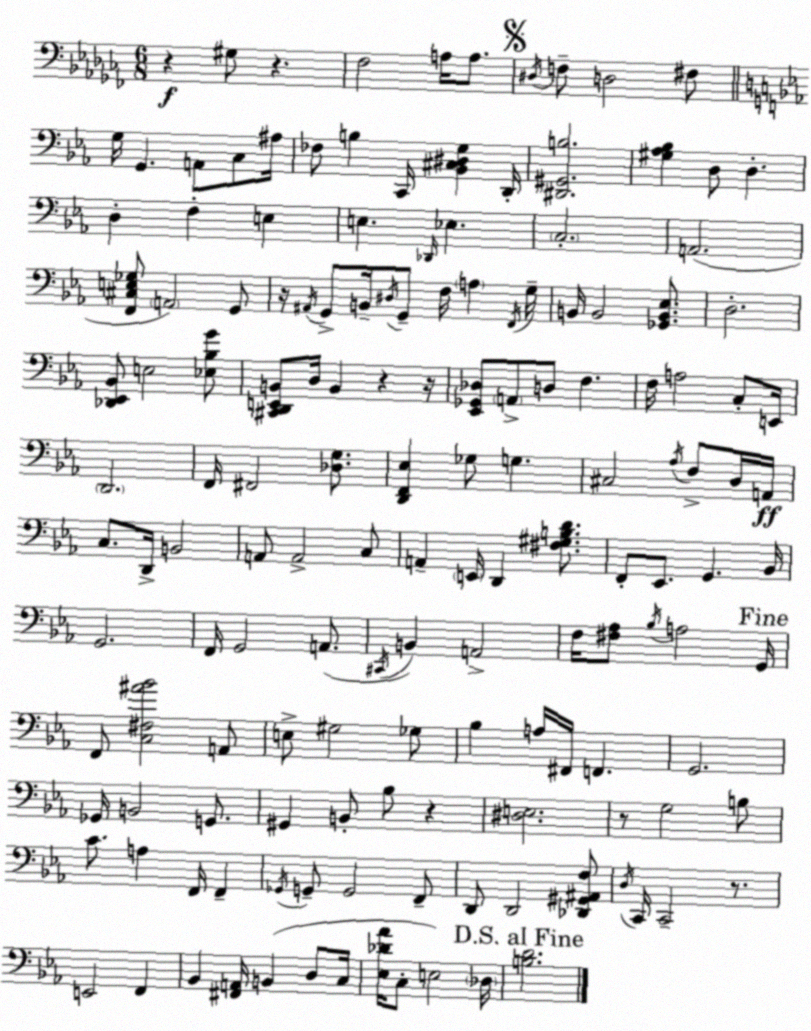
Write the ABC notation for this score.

X:1
T:
M:6/8
L:1/8
K:Abm clef=bass
!f!z2 ^G, z3 | F,4 =A,/2 =A,3/2 !segno!| {/^D,/2} !tenuto!=F, =D,4 ^F, ||
K:Eb clef=bass
G,/2 G,,3 =A,, C, ^A,/2 | _F, =B,2 C,,/2 [_B,,^C,^D,G,]2 .=D,,/2 | [^D,,^G,,=B,]6 | [^G,A,B,]2 D, .D,3 |
.D,2 .F,2 =E,2 | =E,3 {_D,,/2} _E,3 | .C,6 | (=A,,6 |
[F,,^C,=E,_G,] =A,,4) =G,, | z/2 {/^A,,/2} !accent!G,, !tenuto!=B,,/2 {/^D,/2} !tenuto!G,, F,/2 =A,2 {/F,,/2} !tenuto!G,/2 | =B,,/2 =B,,4 [_G,,=B,,E,]3/2 | .D,6 |
[_D,,E,,B,,] =E,4 [_E,B,G] | [^C,,D,,=E,,=B,,] D,/2 =B,,2 z2 z/2 | [E,,_G,,_D,] !accent!=A,, =D, F,3 | F,/2 =A,4 .C, =E,,/2 |
D,,6 | F,,/2 ^F,,4 [_D,G,]3/2 | [D,,F,,E,]2 _G, =G,3 | ^C,4 {/A,/2} !accent!F, D,/2 !ff!=A,,/2 |
C,3/2 !accent!D,,/2 =B,,4 | =A,, !accent!=A,,4 C, | !tenuto!=A,,2 =E,,/2 D,,2 [^F,^G,=B,D]3/2 | .F,, E,,3/2 G,,3 B,,/2 |
G,,6 | F,,/2 G,,4 (=A,,3/2 | {/^C,,/2} =B,,2) !accent!=A,,4 | F,/2 [^F,A,] {/B,/2} =A,4 G,,/2 "^Fine"|
F,, [C,^F,^AB]4 =A,, | !accent!=E, ^G,4 _G, | B,2 =A,/2 ^F,,/2 =F,,3 | G,,6 |
_G,,/2 =B,,4 =G,,3/2 | ^G,,2 .=B,, _B, z2 | [^D,=E,]6 | z G,4 =B, |
C3/2 =A,2 F,,/2 !tenuto!F,,2 | {/_G,,/2} !tenuto!=G,, =G,,4 !tenuto!F,, | D,, D,,4 [_D,,^G,,^A,,F,] | {/D,/2} C,,/2 !tenuto!C,,4 z3/2 |
=E,,4 F,,2 | B,,2 [^F,,=A,,]/2 (=B,,2 D, C,/2 | [E,_DA]/2 .C, =E,4) _D,/2 | [=B,D]6 "^D.S. al Fine"|]